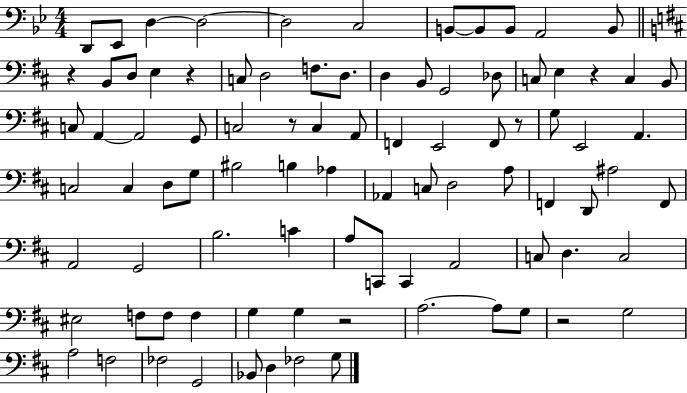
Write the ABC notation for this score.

X:1
T:
M:4/4
L:1/8
K:Bb clef=bass
D,, E,, D,2- D,4- | D,4 C,4 | =B,,- =B,, =B,, A,,4 =B,, ||
K:D clef=bass
z2 B,, D, E,2 z2 | =C, D,4 =F,3/2 D,3/2 | D,2 B,, G,,4 _D, | =C, E,2 z2 =C,2 B,, |
=C, A,,2- A,,4 G,, | =C,4 z =C,2 A,, | =F,,2 E,,4 =F,, z | G, E,,4 A,,3 |
=C,4 =C,2 D, G, | ^B,4 =B,2 _A,2 | _A,,2 =C, D,4 =A, | =F,,2 D,, ^A,4 =F,, |
A,,4 G,,4 | B,6 =C2 | A, =C,, =C,,2 A,,4 | =C, D,3 =C,4 |
^E,4 =F, =F, =F,2 | G,2 G,2 z4 | A,6- A, G, | z4 G,4 |
A,4 =F,4 | _F,4 G,,4 | _B,, D,2 _F,4 G, |]